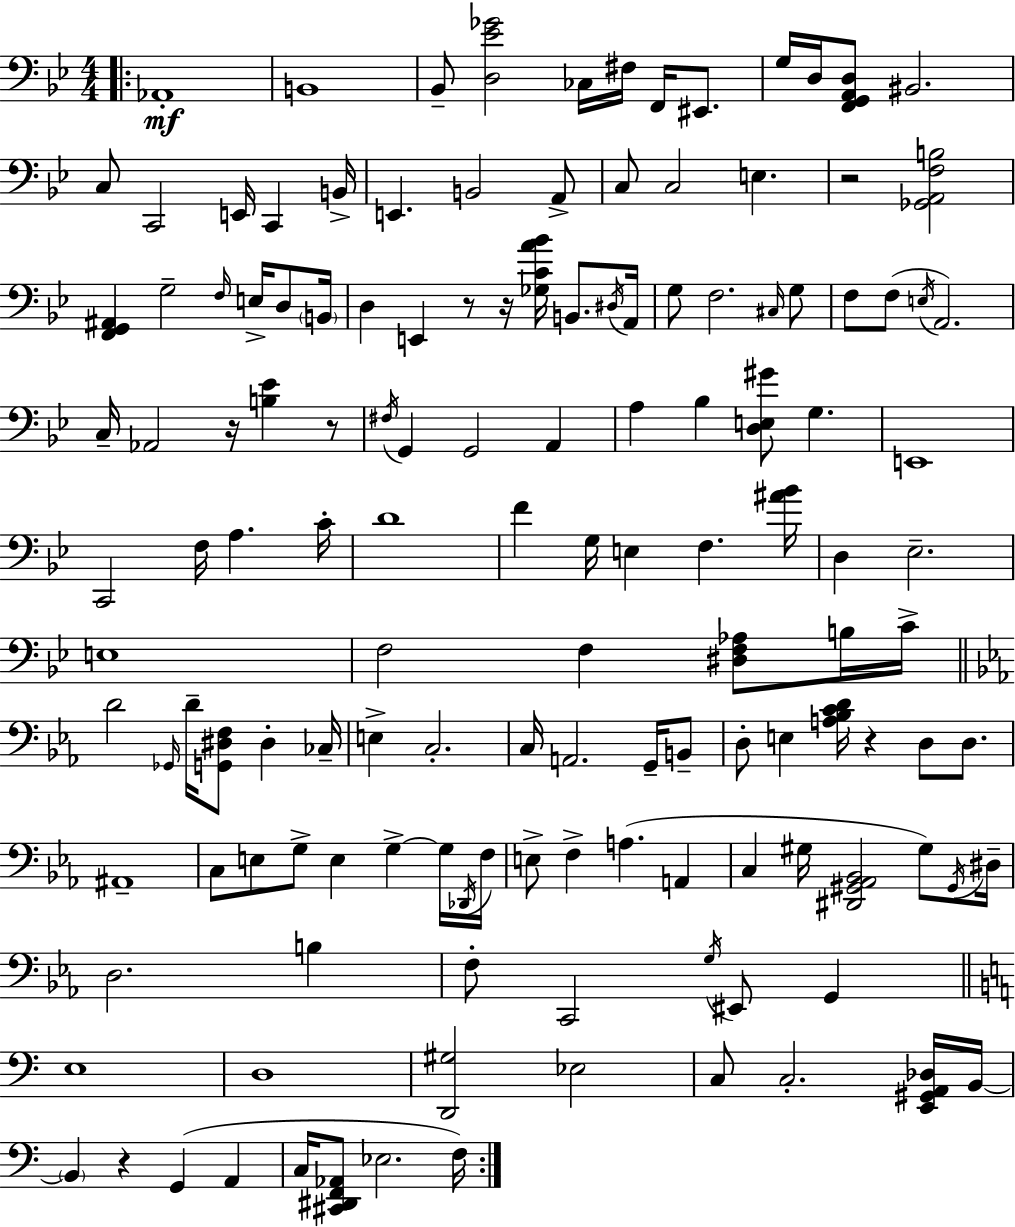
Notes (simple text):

Ab2/w B2/w Bb2/e [D3,Eb4,Gb4]/h Cb3/s F#3/s F2/s E#2/e. G3/s D3/s [F2,G2,A2,D3]/e B#2/h. C3/e C2/h E2/s C2/q B2/s E2/q. B2/h A2/e C3/e C3/h E3/q. R/h [Gb2,A2,F3,B3]/h [F2,G2,A#2]/q G3/h {F3/s} E3/s D3/e B2/s D3/q E2/q R/e R/s [Gb3,C4,A4,Bb4]/s B2/e. {D#3/s} A2/s G3/e F3/h. {C#3/s} G3/e F3/e F3/e {E3/s} A2/h. C3/s Ab2/h R/s [B3,Eb4]/q R/e {F#3/s} G2/q G2/h A2/q A3/q Bb3/q [D3,E3,G#4]/e G3/q. E2/w C2/h F3/s A3/q. C4/s D4/w F4/q G3/s E3/q F3/q. [A#4,Bb4]/s D3/q Eb3/h. E3/w F3/h F3/q [D#3,F3,Ab3]/e B3/s C4/s D4/h {Gb2/s} D4/s [G2,D#3,F3]/e D#3/q Cb3/s E3/q C3/h. C3/s A2/h. G2/s B2/e D3/e E3/q [A3,Bb3,C4,D4]/s R/q D3/e D3/e. A#2/w C3/e E3/e G3/e E3/q G3/q G3/s {Db2/s} F3/s E3/e F3/q A3/q. A2/q C3/q G#3/s [D#2,G#2,Ab2,Bb2]/h G#3/e {G#2/s} D#3/s D3/h. B3/q F3/e C2/h {G3/s} E#2/e G2/q E3/w D3/w [D2,G#3]/h Eb3/h C3/e C3/h. [E2,G#2,A2,Db3]/s B2/s B2/q R/q G2/q A2/q C3/s [C#2,D#2,F2,Ab2]/e Eb3/h. F3/s